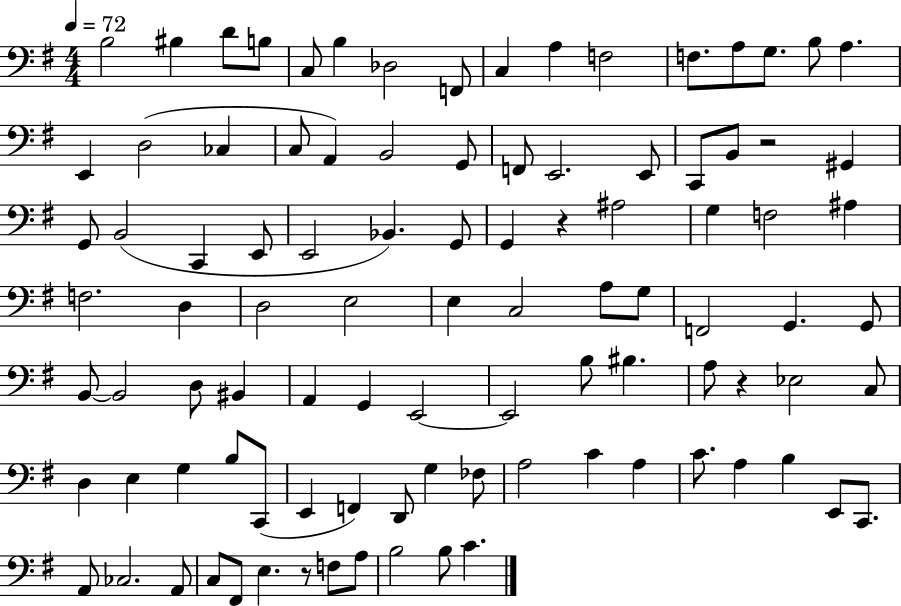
B3/h B#3/q D4/e B3/e C3/e B3/q Db3/h F2/e C3/q A3/q F3/h F3/e. A3/e G3/e. B3/e A3/q. E2/q D3/h Cb3/q C3/e A2/q B2/h G2/e F2/e E2/h. E2/e C2/e B2/e R/h G#2/q G2/e B2/h C2/q E2/e E2/h Bb2/q. G2/e G2/q R/q A#3/h G3/q F3/h A#3/q F3/h. D3/q D3/h E3/h E3/q C3/h A3/e G3/e F2/h G2/q. G2/e B2/e B2/h D3/e B#2/q A2/q G2/q E2/h E2/h B3/e B#3/q. A3/e R/q Eb3/h C3/e D3/q E3/q G3/q B3/e C2/e E2/q F2/q D2/e G3/q Fb3/e A3/h C4/q A3/q C4/e. A3/q B3/q E2/e C2/e. A2/e Cb3/h. A2/e C3/e F#2/e E3/q. R/e F3/e A3/e B3/h B3/e C4/q.